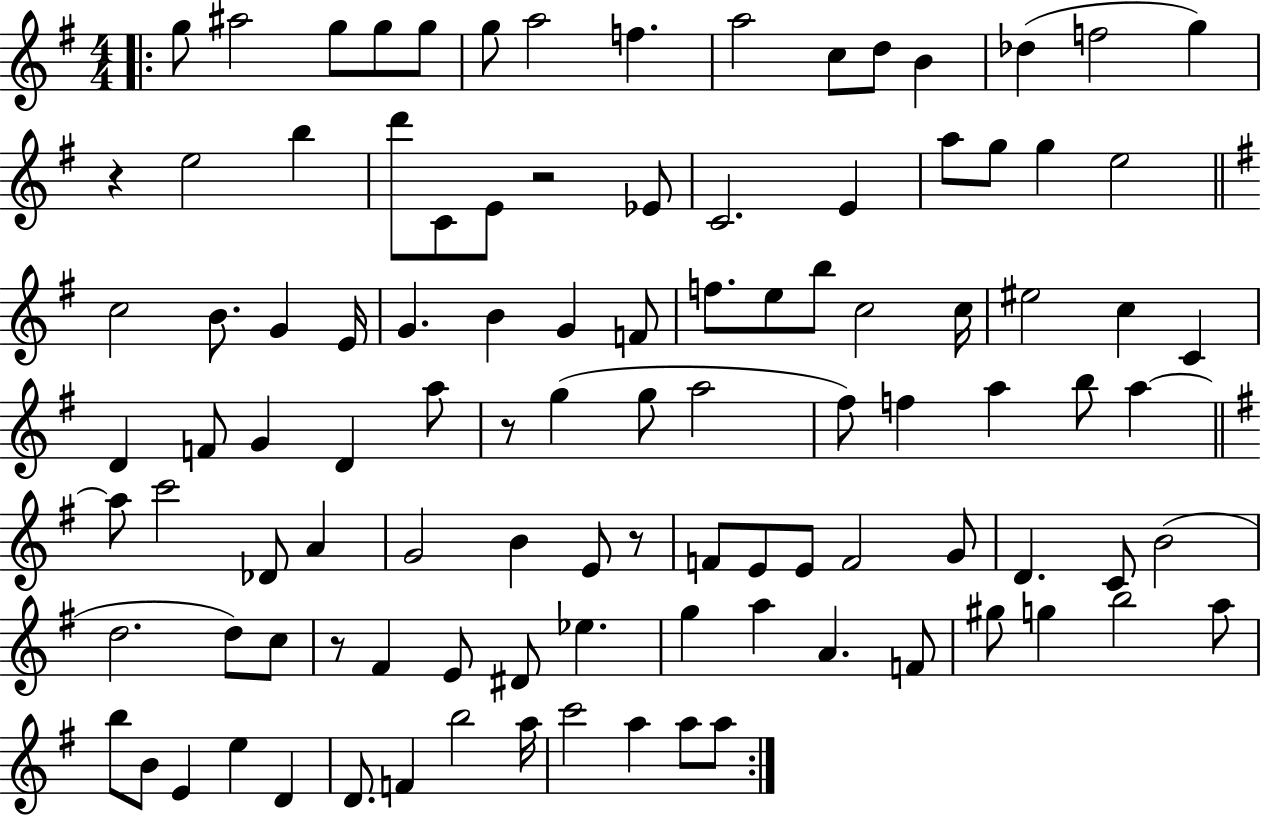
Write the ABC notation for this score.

X:1
T:
M:4/4
L:1/8
K:G
|: g ^a4 g g g | g a4 =f3 | a4 c d B2 | (_d2 =f4 g2) |
z2 e4 b2 | d' C E z4 _E | C6 E2 | a g g2 e4 ||
K:G
c4 B3/2 G2 E/2 | G3 B2 G2 =F | =f3/2 e b c4 c/2 | ^e4 c2 C2 |
D2 =F G2 D2 a | z (g2 g a4 | f) =f2 a2 b a2- ||
K:G
a c'4 _D A2 | G4 B2 E z | =F E E =F4 G | D3 C (B4 |
d6 d) c | z F2 E ^D _e3 | g2 a2 A3 =F | ^g =g2 b4 a |
b B E2 e2 D2 | D3/2 =F2 b4 a/2 | c'4 a2 a a :|